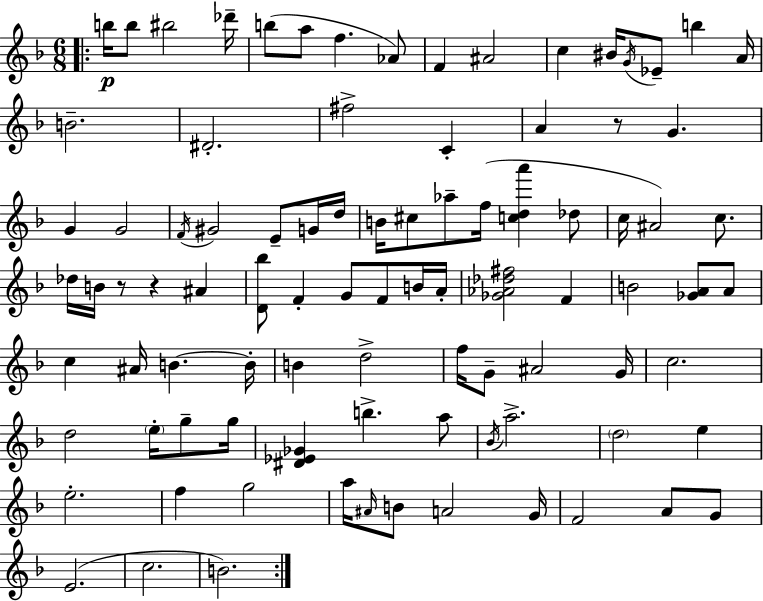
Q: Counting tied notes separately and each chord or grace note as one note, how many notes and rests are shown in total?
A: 91